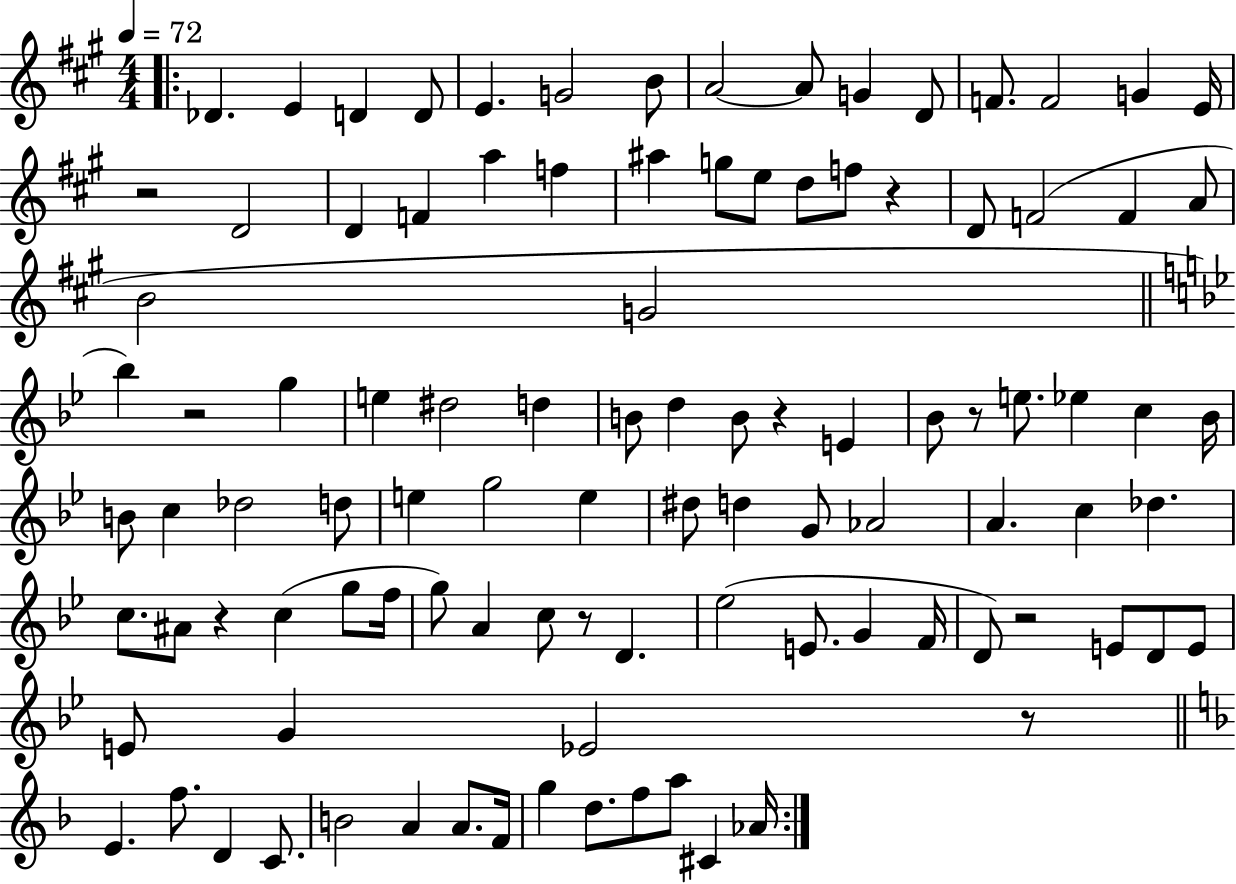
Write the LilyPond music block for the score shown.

{
  \clef treble
  \numericTimeSignature
  \time 4/4
  \key a \major
  \tempo 4 = 72
  \repeat volta 2 { \bar ".|:" des'4. e'4 d'4 d'8 | e'4. g'2 b'8 | a'2~ a'8 g'4 d'8 | f'8. f'2 g'4 e'16 | \break r2 d'2 | d'4 f'4 a''4 f''4 | ais''4 g''8 e''8 d''8 f''8 r4 | d'8 f'2( f'4 a'8 | \break b'2 g'2 | \bar "||" \break \key bes \major bes''4) r2 g''4 | e''4 dis''2 d''4 | b'8 d''4 b'8 r4 e'4 | bes'8 r8 e''8. ees''4 c''4 bes'16 | \break b'8 c''4 des''2 d''8 | e''4 g''2 e''4 | dis''8 d''4 g'8 aes'2 | a'4. c''4 des''4. | \break c''8. ais'8 r4 c''4( g''8 f''16 | g''8) a'4 c''8 r8 d'4. | ees''2( e'8. g'4 f'16 | d'8) r2 e'8 d'8 e'8 | \break e'8 g'4 ees'2 r8 | \bar "||" \break \key d \minor e'4. f''8. d'4 c'8. | b'2 a'4 a'8. f'16 | g''4 d''8. f''8 a''8 cis'4 aes'16 | }
}